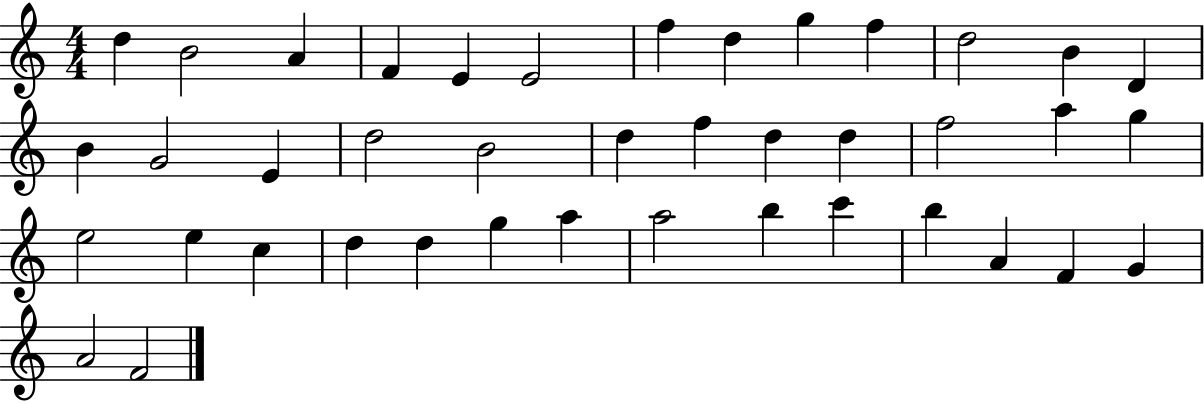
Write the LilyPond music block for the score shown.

{
  \clef treble
  \numericTimeSignature
  \time 4/4
  \key c \major
  d''4 b'2 a'4 | f'4 e'4 e'2 | f''4 d''4 g''4 f''4 | d''2 b'4 d'4 | \break b'4 g'2 e'4 | d''2 b'2 | d''4 f''4 d''4 d''4 | f''2 a''4 g''4 | \break e''2 e''4 c''4 | d''4 d''4 g''4 a''4 | a''2 b''4 c'''4 | b''4 a'4 f'4 g'4 | \break a'2 f'2 | \bar "|."
}